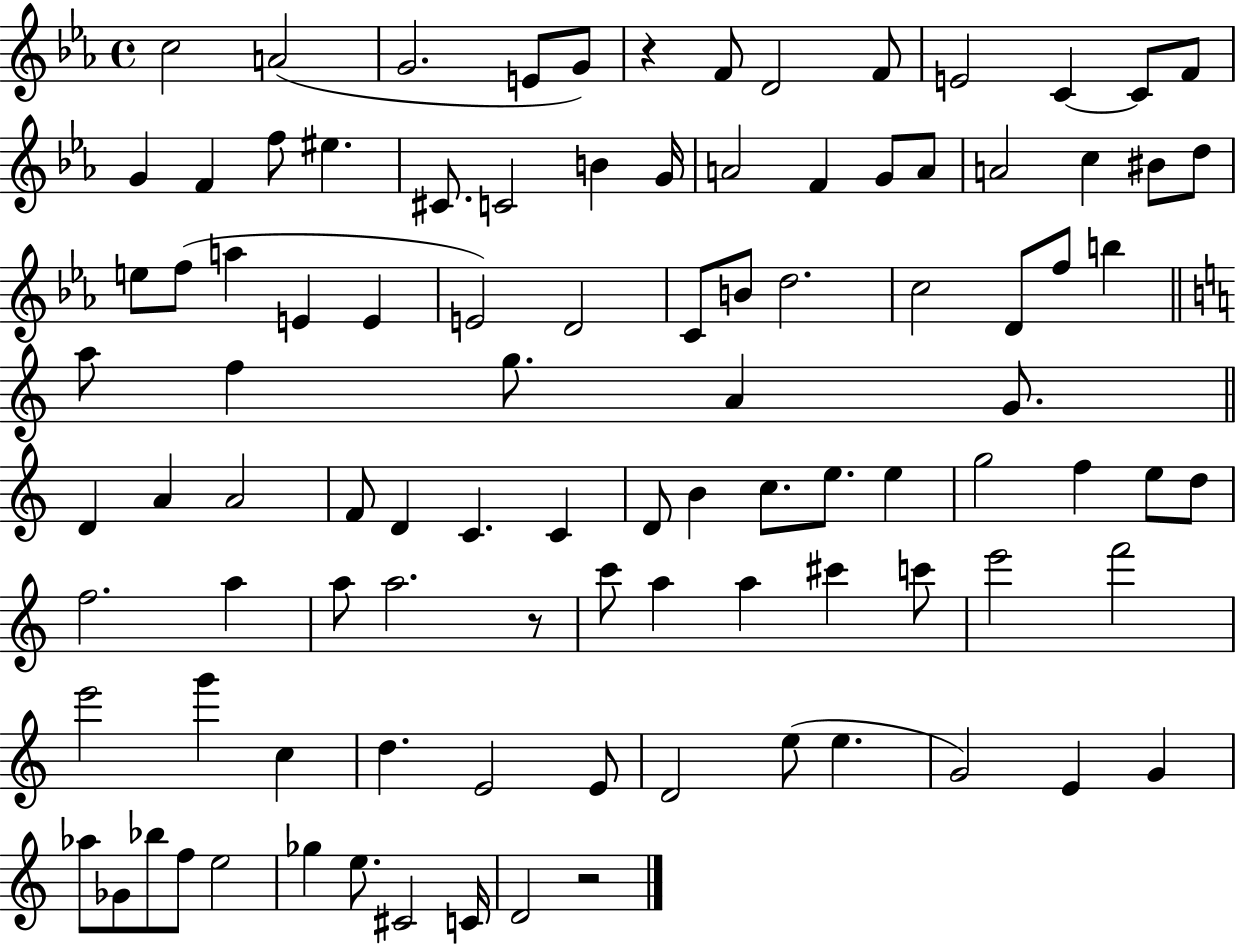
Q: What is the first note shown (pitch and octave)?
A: C5